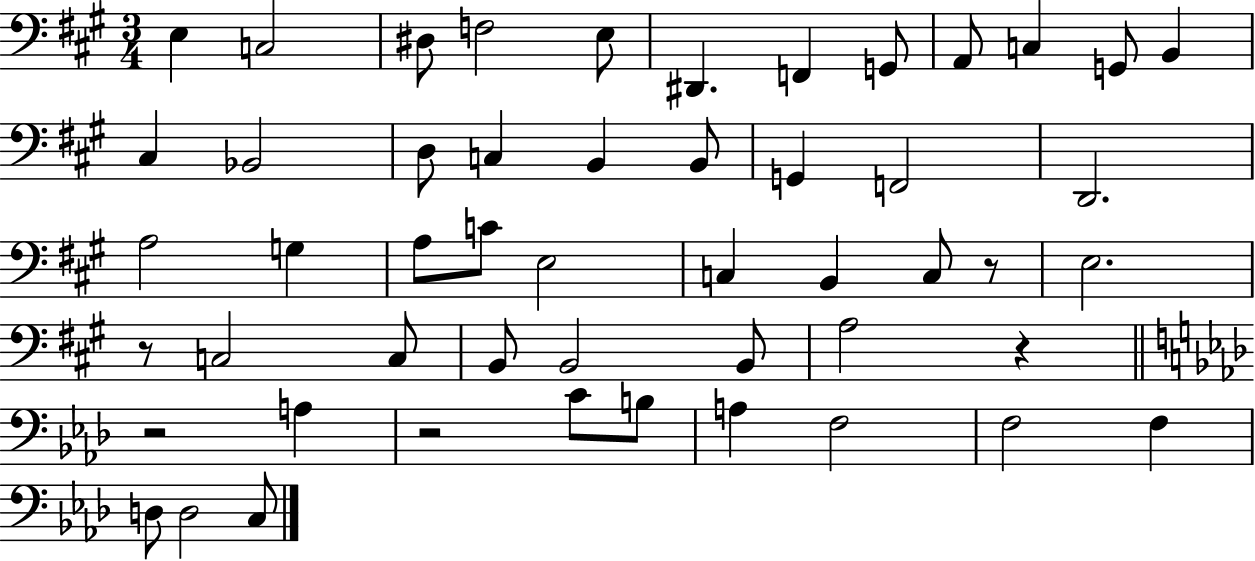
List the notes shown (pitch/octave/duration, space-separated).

E3/q C3/h D#3/e F3/h E3/e D#2/q. F2/q G2/e A2/e C3/q G2/e B2/q C#3/q Bb2/h D3/e C3/q B2/q B2/e G2/q F2/h D2/h. A3/h G3/q A3/e C4/e E3/h C3/q B2/q C3/e R/e E3/h. R/e C3/h C3/e B2/e B2/h B2/e A3/h R/q R/h A3/q R/h C4/e B3/e A3/q F3/h F3/h F3/q D3/e D3/h C3/e